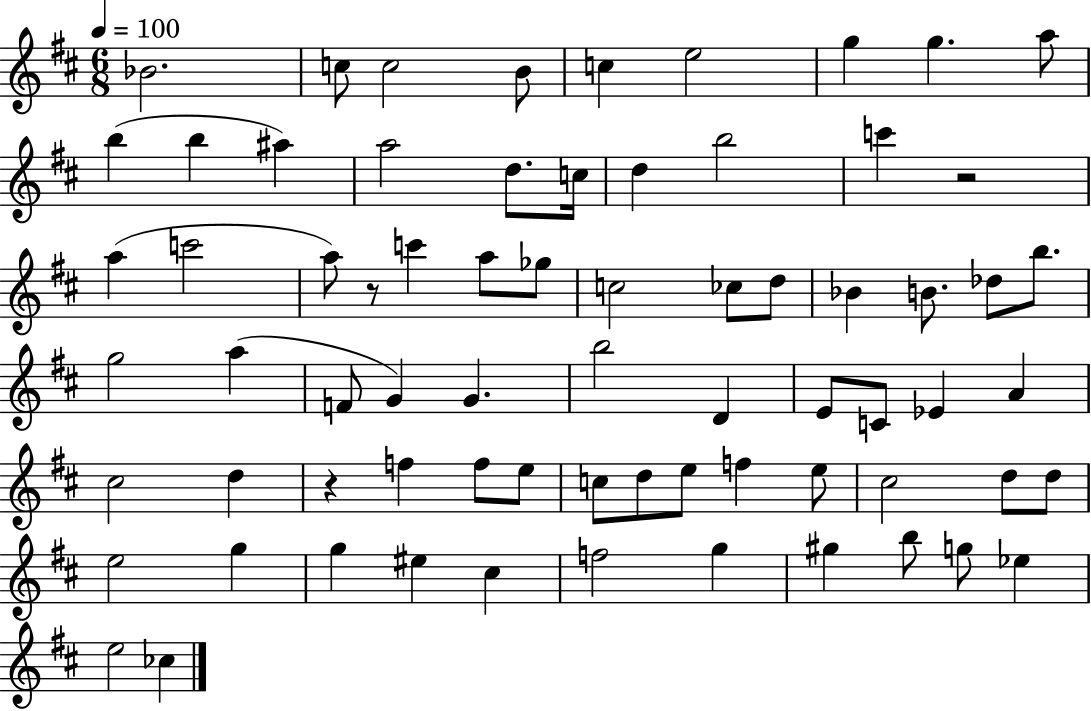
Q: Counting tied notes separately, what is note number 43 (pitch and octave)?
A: C#5